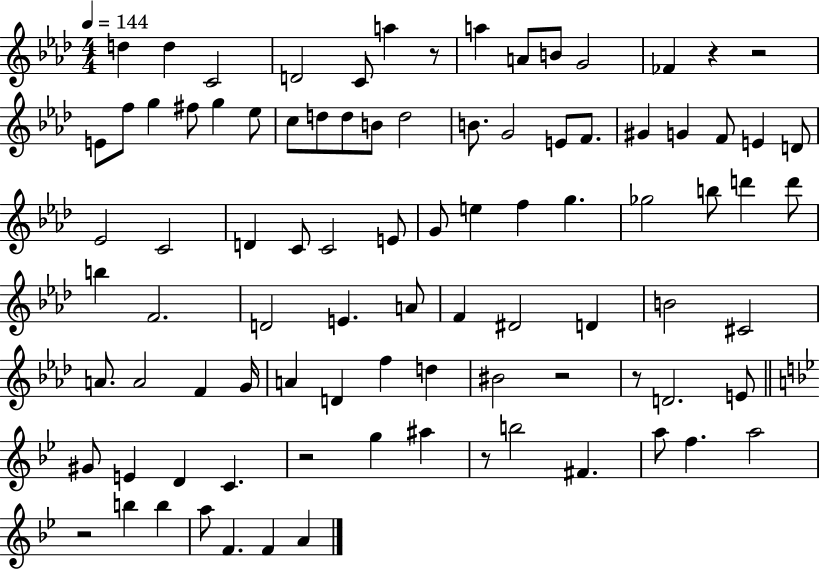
D5/q D5/q C4/h D4/h C4/e A5/q R/e A5/q A4/e B4/e G4/h Fb4/q R/q R/h E4/e F5/e G5/q F#5/e G5/q Eb5/e C5/e D5/e D5/e B4/e D5/h B4/e. G4/h E4/e F4/e. G#4/q G4/q F4/e E4/q D4/e Eb4/h C4/h D4/q C4/e C4/h E4/e G4/e E5/q F5/q G5/q. Gb5/h B5/e D6/q D6/e B5/q F4/h. D4/h E4/q. A4/e F4/q D#4/h D4/q B4/h C#4/h A4/e. A4/h F4/q G4/s A4/q D4/q F5/q D5/q B#4/h R/h R/e D4/h. E4/e G#4/e E4/q D4/q C4/q. R/h G5/q A#5/q R/e B5/h F#4/q. A5/e F5/q. A5/h R/h B5/q B5/q A5/e F4/q. F4/q A4/q